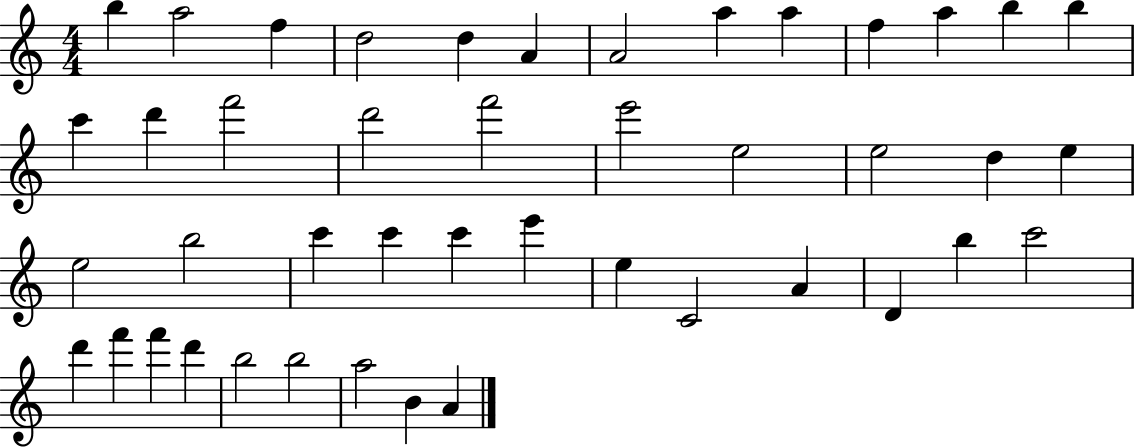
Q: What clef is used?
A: treble